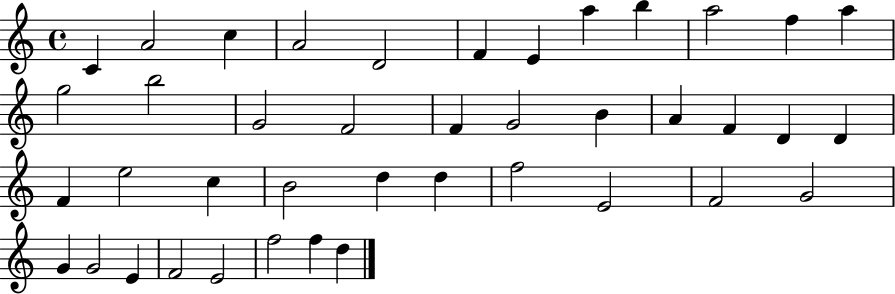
C4/q A4/h C5/q A4/h D4/h F4/q E4/q A5/q B5/q A5/h F5/q A5/q G5/h B5/h G4/h F4/h F4/q G4/h B4/q A4/q F4/q D4/q D4/q F4/q E5/h C5/q B4/h D5/q D5/q F5/h E4/h F4/h G4/h G4/q G4/h E4/q F4/h E4/h F5/h F5/q D5/q